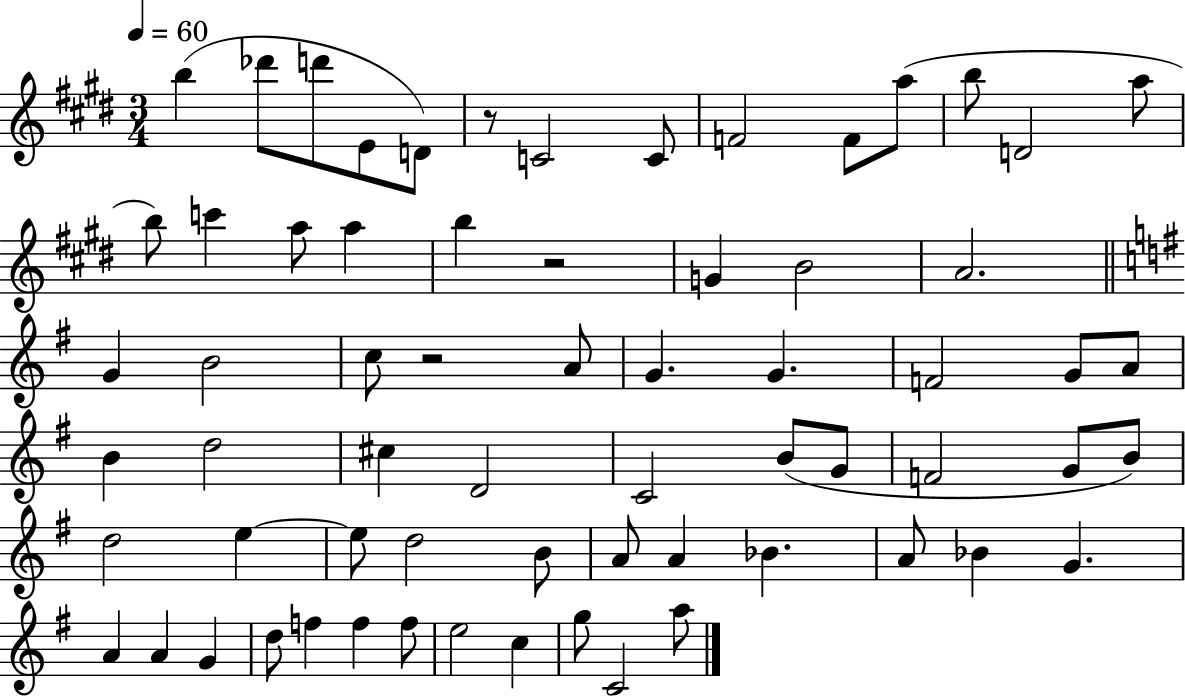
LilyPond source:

{
  \clef treble
  \numericTimeSignature
  \time 3/4
  \key e \major
  \tempo 4 = 60
  b''4( des'''8 d'''8 e'8 d'8) | r8 c'2 c'8 | f'2 f'8 a''8( | b''8 d'2 a''8 | \break b''8) c'''4 a''8 a''4 | b''4 r2 | g'4 b'2 | a'2. | \break \bar "||" \break \key g \major g'4 b'2 | c''8 r2 a'8 | g'4. g'4. | f'2 g'8 a'8 | \break b'4 d''2 | cis''4 d'2 | c'2 b'8( g'8 | f'2 g'8 b'8) | \break d''2 e''4~ | e''8 d''2 b'8 | a'8 a'4 bes'4. | a'8 bes'4 g'4. | \break a'4 a'4 g'4 | d''8 f''4 f''4 f''8 | e''2 c''4 | g''8 c'2 a''8 | \break \bar "|."
}